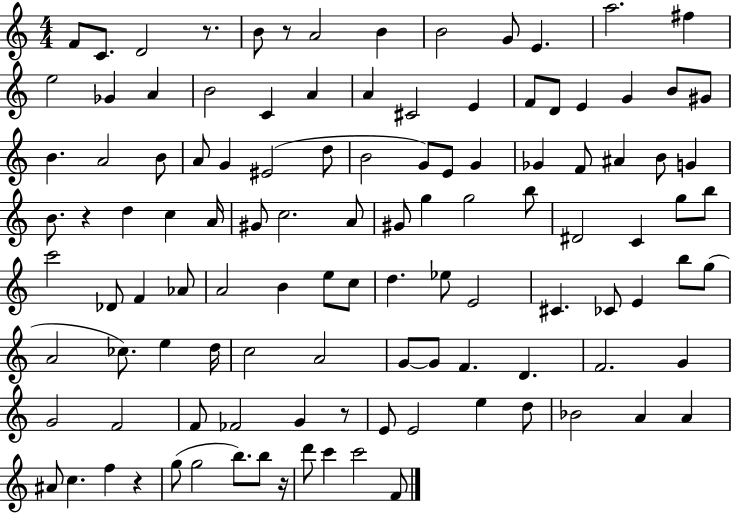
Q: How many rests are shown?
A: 6